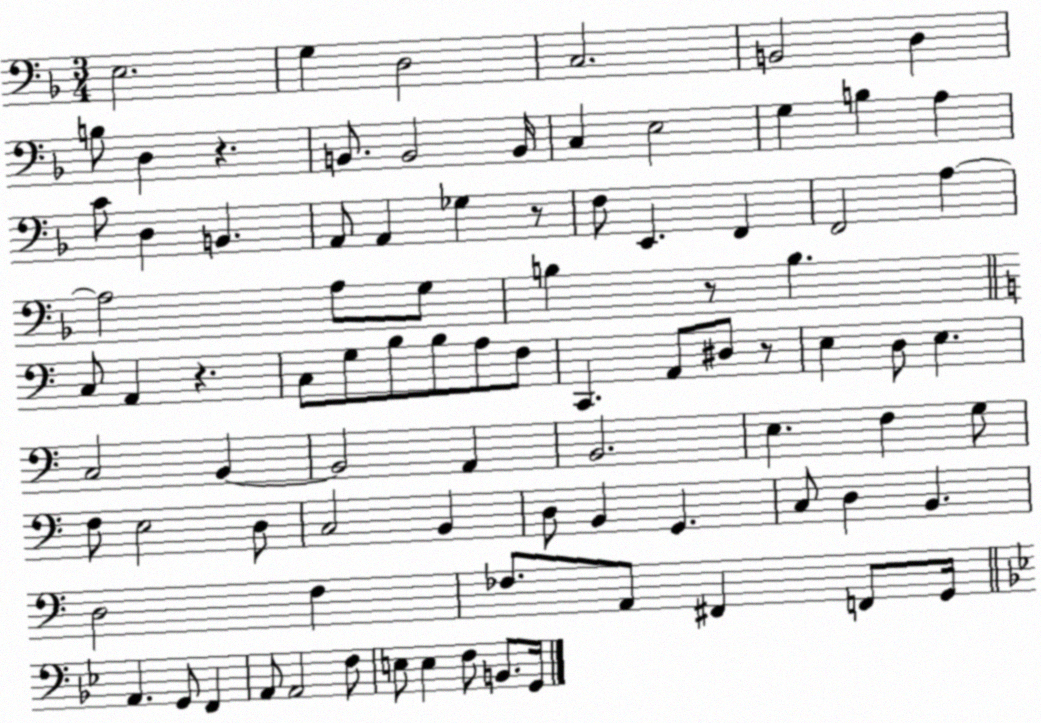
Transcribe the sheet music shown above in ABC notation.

X:1
T:
M:3/4
L:1/8
K:F clef=bass
E,6 | G,2 D,4 | C,6 | =B,,4 D,2 |
=B, D,2 z3 | =B,,3/2 =B,,4 =B,,/2 | C,2 E,4 | G,2 =B,2 A,2 |
C D,2 =B,,3 | A,, A,,2 _G,2 z | F, E,,3 F,,2 | F,,4 A,2- |
A,4 A, G, | =B,2 z =B,3 ||
K:C clef=bass
C, A,,2 z3 | C, G, B, B, A, F, | C,,3 A,, ^D, z | E,2 D, E,3 |
C,4 B,,2- | B,,4 A,,2 | B,,6 | E,3 F,2 G, |
F, E,4 D, | C,4 B,,2 | D, B,,2 G,,3 | C, D,2 B,,3 |
D,4 F,2 | _F,3/2 A,, ^F,,2 =F,, G,,/2 ||
K:Gm clef=bass
A,,3 G,, F,,2 | A,, A,,4 F, | =E, =E,2 F, =B,,3/2 G,,/2 |]